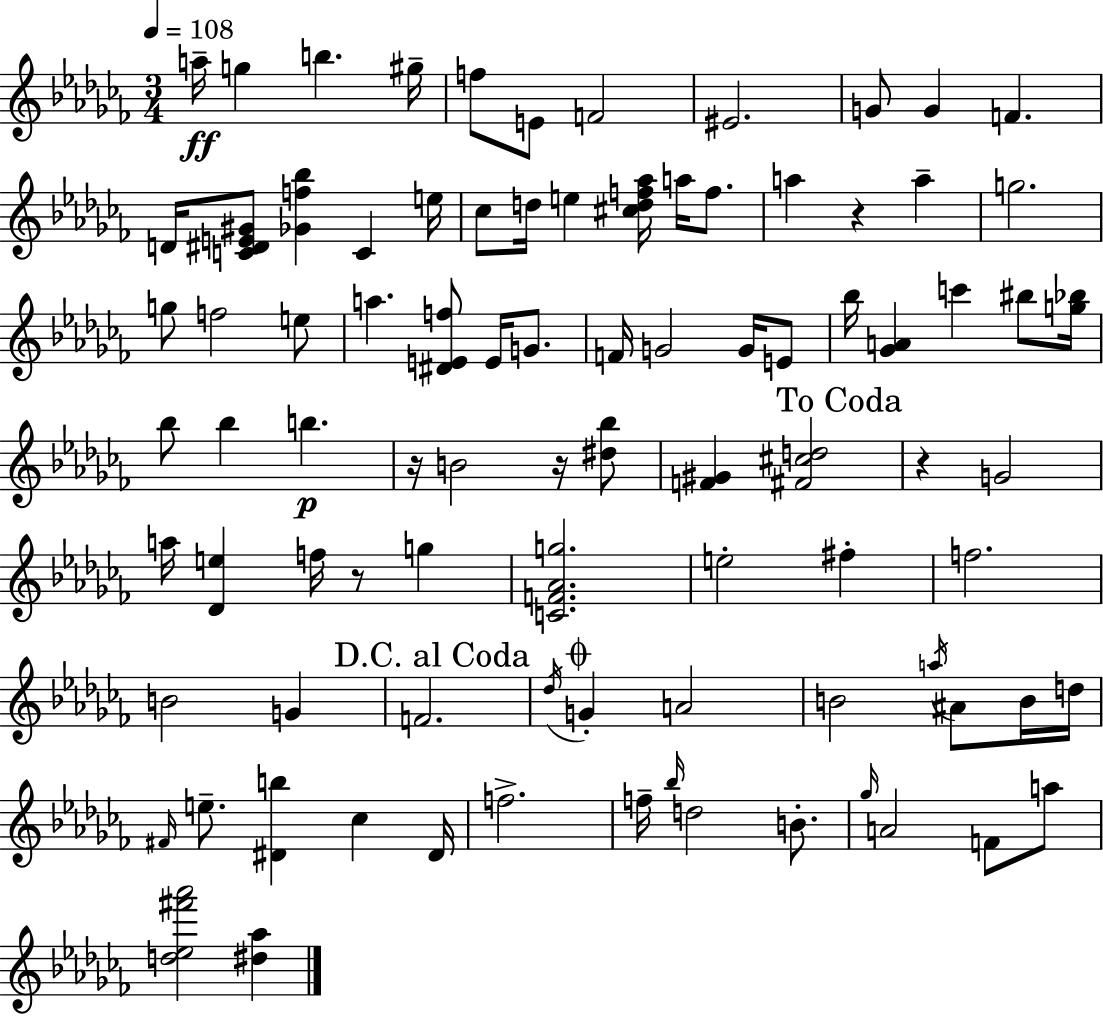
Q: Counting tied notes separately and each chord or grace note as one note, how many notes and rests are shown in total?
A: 89